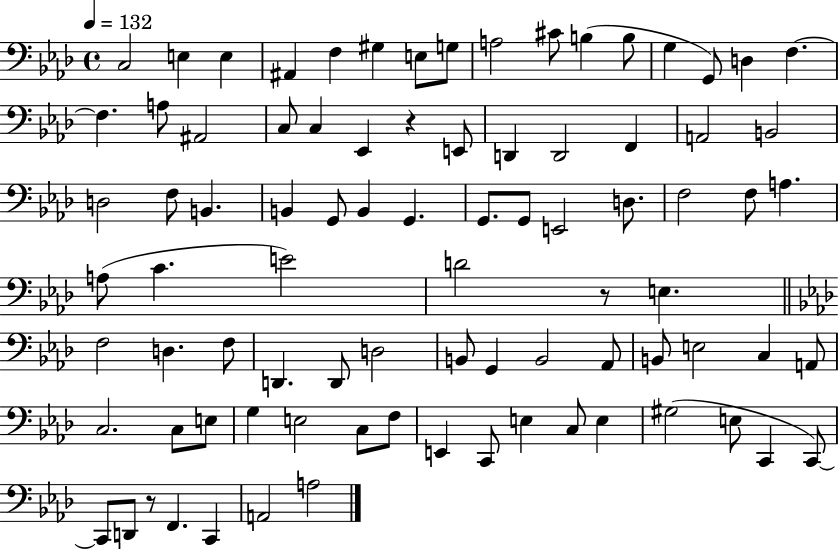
{
  \clef bass
  \time 4/4
  \defaultTimeSignature
  \key aes \major
  \tempo 4 = 132
  c2 e4 e4 | ais,4 f4 gis4 e8 g8 | a2 cis'8 b4( b8 | g4 g,8) d4 f4.~ | \break f4. a8 ais,2 | c8 c4 ees,4 r4 e,8 | d,4 d,2 f,4 | a,2 b,2 | \break d2 f8 b,4. | b,4 g,8 b,4 g,4. | g,8. g,8 e,2 d8. | f2 f8 a4. | \break a8( c'4. e'2) | d'2 r8 e4. | \bar "||" \break \key aes \major f2 d4. f8 | d,4. d,8 d2 | b,8 g,4 b,2 aes,8 | b,8 e2 c4 a,8 | \break c2. c8 e8 | g4 e2 c8 f8 | e,4 c,8 e4 c8 e4 | gis2( e8 c,4 c,8~) | \break c,8 d,8 r8 f,4. c,4 | a,2 a2 | \bar "|."
}